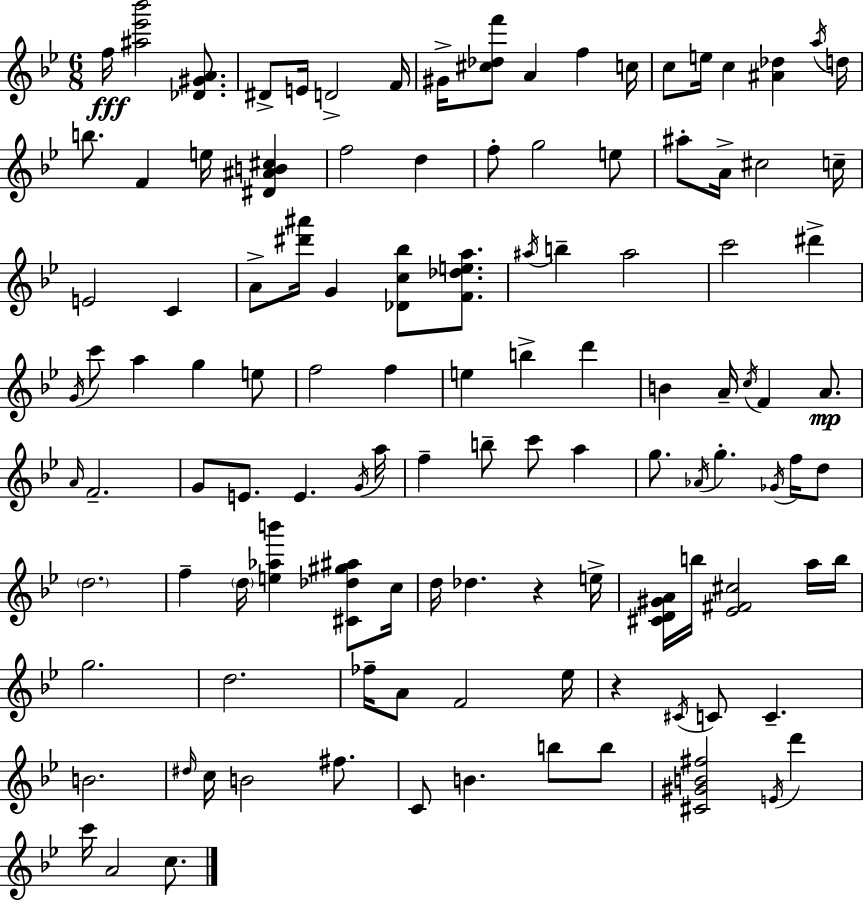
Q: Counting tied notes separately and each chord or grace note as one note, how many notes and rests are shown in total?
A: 115